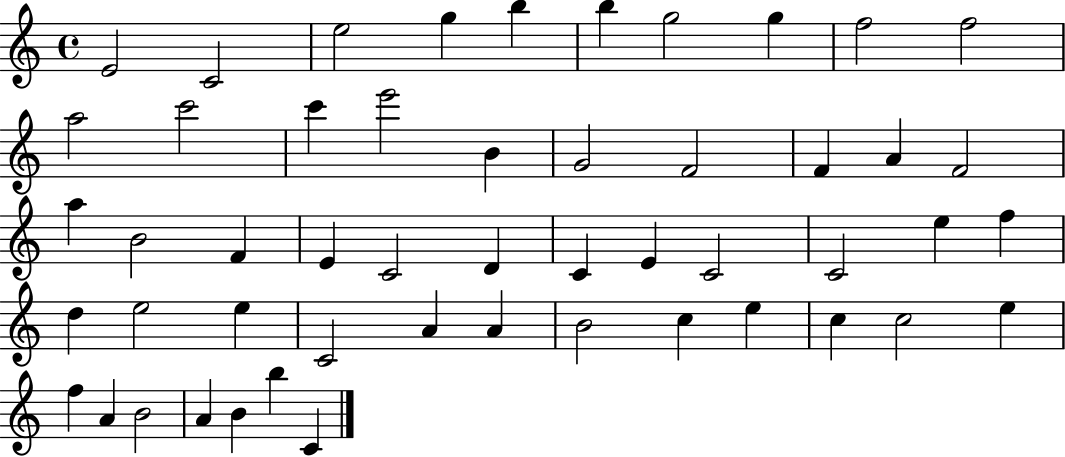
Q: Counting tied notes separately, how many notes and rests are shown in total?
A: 51